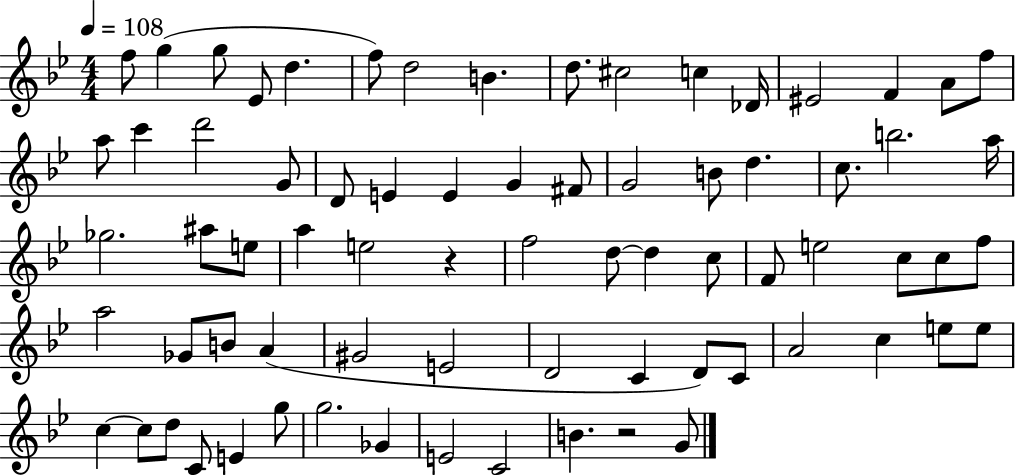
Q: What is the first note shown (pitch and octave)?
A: F5